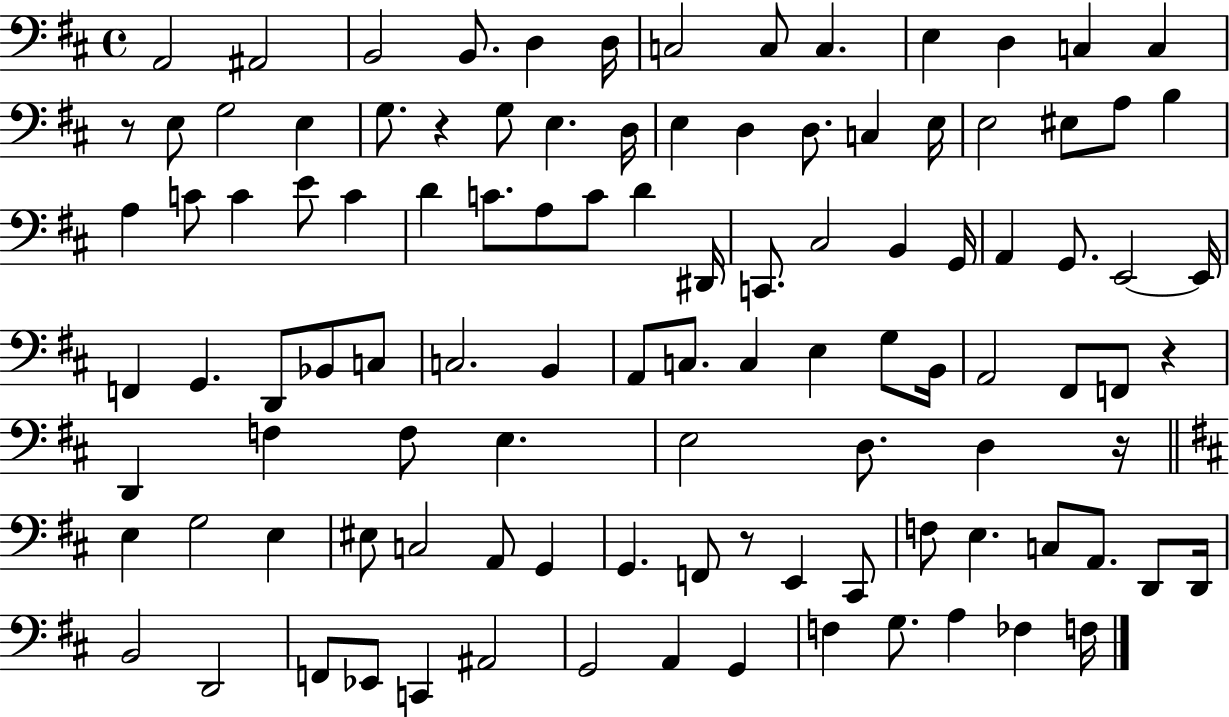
{
  \clef bass
  \time 4/4
  \defaultTimeSignature
  \key d \major
  a,2 ais,2 | b,2 b,8. d4 d16 | c2 c8 c4. | e4 d4 c4 c4 | \break r8 e8 g2 e4 | g8. r4 g8 e4. d16 | e4 d4 d8. c4 e16 | e2 eis8 a8 b4 | \break a4 c'8 c'4 e'8 c'4 | d'4 c'8. a8 c'8 d'4 dis,16 | c,8. cis2 b,4 g,16 | a,4 g,8. e,2~ e,16 | \break f,4 g,4. d,8 bes,8 c8 | c2. b,4 | a,8 c8. c4 e4 g8 b,16 | a,2 fis,8 f,8 r4 | \break d,4 f4 f8 e4. | e2 d8. d4 r16 | \bar "||" \break \key b \minor e4 g2 e4 | eis8 c2 a,8 g,4 | g,4. f,8 r8 e,4 cis,8 | f8 e4. c8 a,8. d,8 d,16 | \break b,2 d,2 | f,8 ees,8 c,4 ais,2 | g,2 a,4 g,4 | f4 g8. a4 fes4 f16 | \break \bar "|."
}